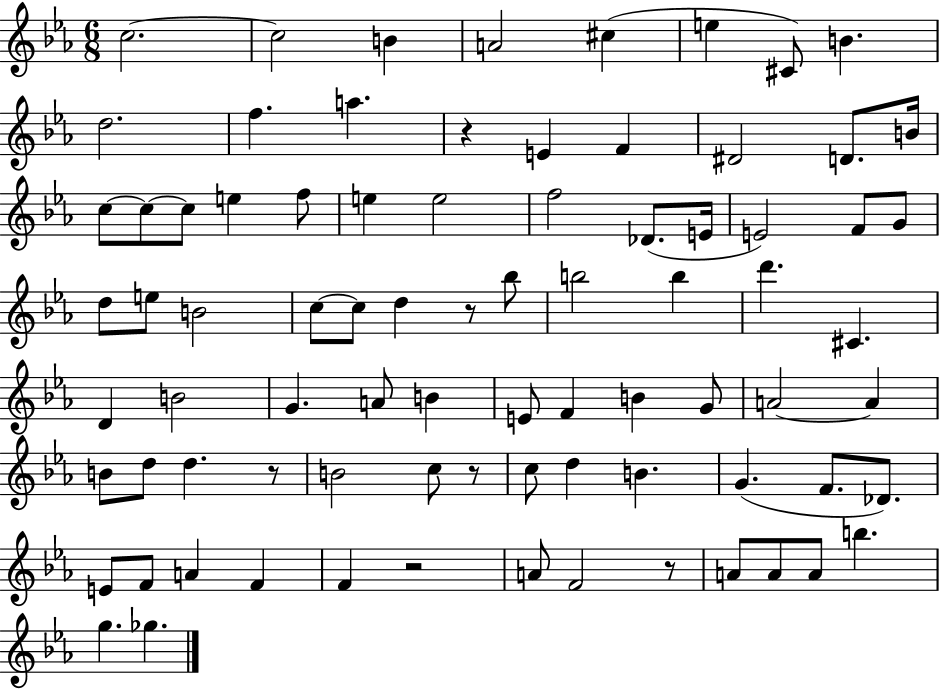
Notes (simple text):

C5/h. C5/h B4/q A4/h C#5/q E5/q C#4/e B4/q. D5/h. F5/q. A5/q. R/q E4/q F4/q D#4/h D4/e. B4/s C5/e C5/e C5/e E5/q F5/e E5/q E5/h F5/h Db4/e. E4/s E4/h F4/e G4/e D5/e E5/e B4/h C5/e C5/e D5/q R/e Bb5/e B5/h B5/q D6/q. C#4/q. D4/q B4/h G4/q. A4/e B4/q E4/e F4/q B4/q G4/e A4/h A4/q B4/e D5/e D5/q. R/e B4/h C5/e R/e C5/e D5/q B4/q. G4/q. F4/e. Db4/e. E4/e F4/e A4/q F4/q F4/q R/h A4/e F4/h R/e A4/e A4/e A4/e B5/q. G5/q. Gb5/q.